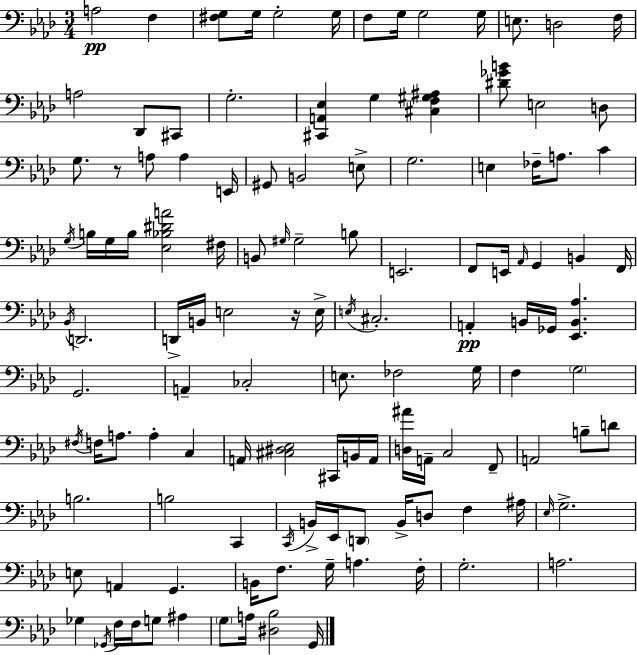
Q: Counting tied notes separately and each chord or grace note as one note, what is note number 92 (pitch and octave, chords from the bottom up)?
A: C2